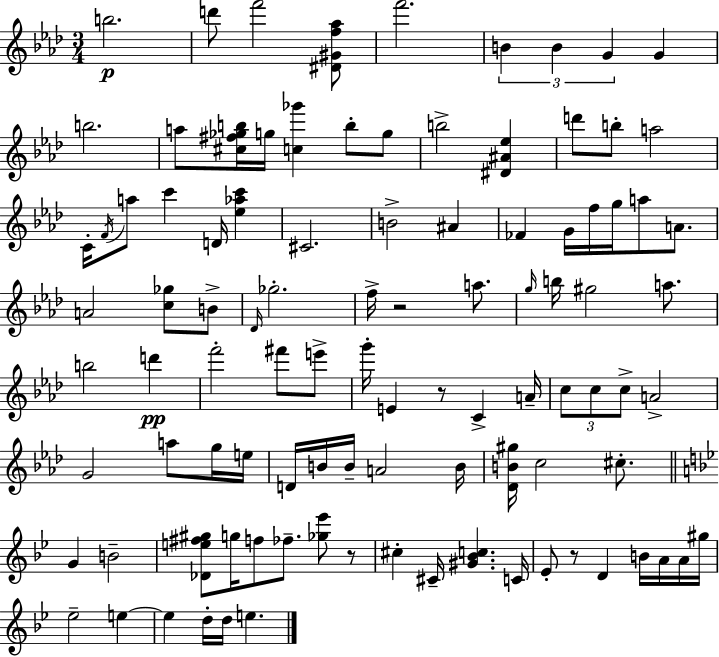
B5/h. D6/e F6/h [D#4,G#4,F5,Ab5]/e F6/h. 3(B4/q B4/q G4/q) G4/q B5/h. A5/e [C#5,F#5,Gb5,B5]/s G5/s [C5,Gb6]/q B5/e G5/e B5/h [D#4,A#4,Eb5]/q D6/e B5/e A5/h C4/s {F4/s} A5/e C6/q D4/s [Eb5,Ab5,C6]/q C#4/h. B4/h A#4/q Fb4/q G4/s F5/s G5/s A5/e A4/e. A4/h [C5,Gb5]/e B4/e {Db4/s} Gb5/h. F5/s R/h A5/e. {G5/s} B5/s G#5/h A5/e. B5/h D6/q F6/h F#6/e E6/e G6/s E4/q R/e C4/q A4/s 3(C5/e C5/e C5/e) A4/h G4/h A5/e G5/s E5/s D4/s B4/s B4/s A4/h B4/s [Db4,B4,G#5]/s C5/h C#5/e. G4/q B4/h [Db4,E5,F#5,G#5]/e G5/s F5/e Fb5/e. [Gb5,Eb6]/e R/e C#5/q C#4/s [G#4,Bb4,C5]/q. C4/s Eb4/e R/e D4/q B4/s A4/s A4/s G#5/s Eb5/h E5/q E5/q D5/s D5/s E5/q.